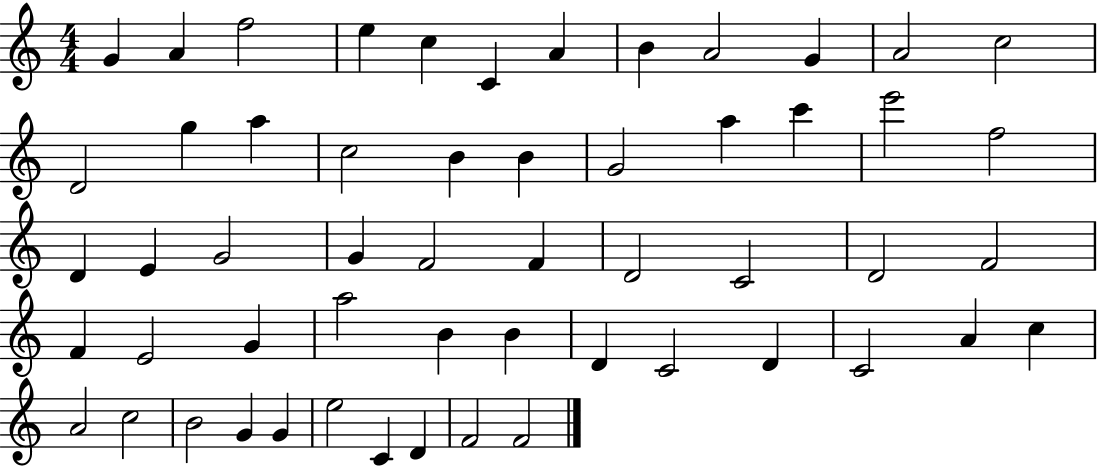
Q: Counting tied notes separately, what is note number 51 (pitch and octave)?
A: E5